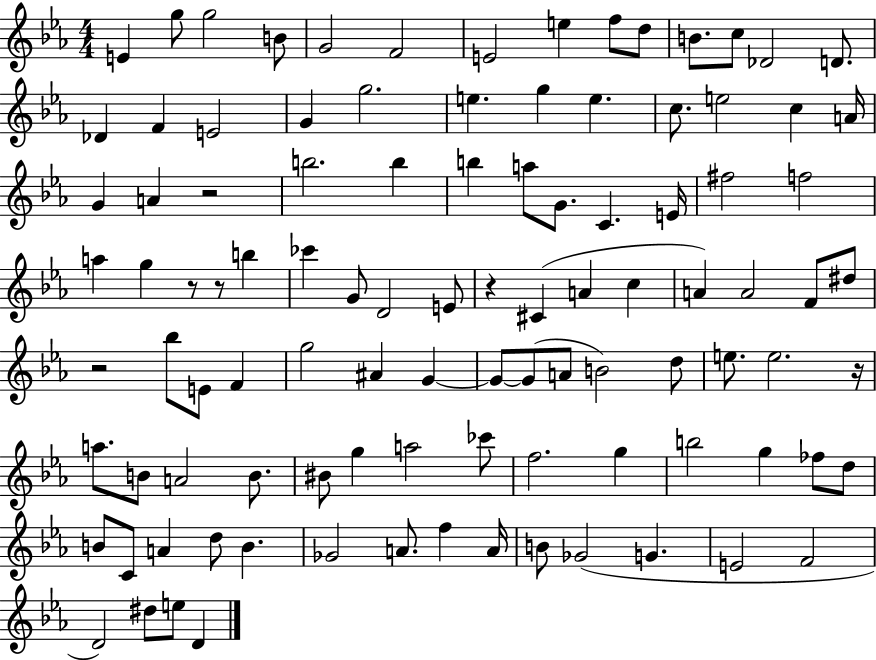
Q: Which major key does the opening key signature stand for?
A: Eb major